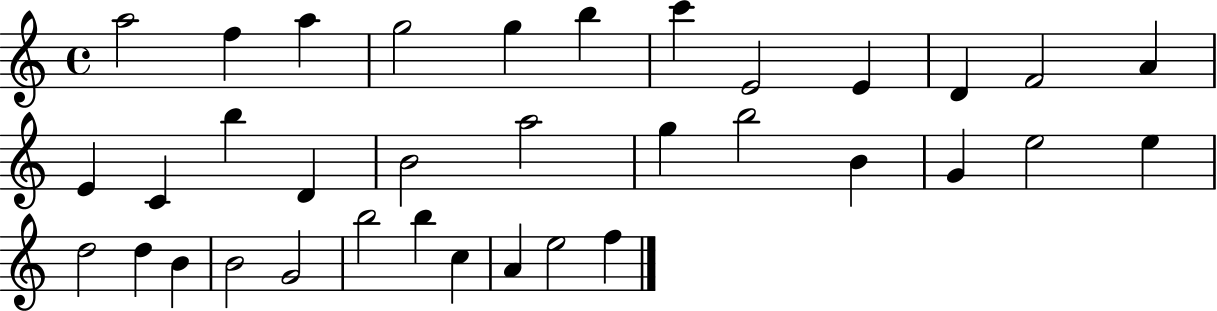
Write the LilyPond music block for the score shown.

{
  \clef treble
  \time 4/4
  \defaultTimeSignature
  \key c \major
  a''2 f''4 a''4 | g''2 g''4 b''4 | c'''4 e'2 e'4 | d'4 f'2 a'4 | \break e'4 c'4 b''4 d'4 | b'2 a''2 | g''4 b''2 b'4 | g'4 e''2 e''4 | \break d''2 d''4 b'4 | b'2 g'2 | b''2 b''4 c''4 | a'4 e''2 f''4 | \break \bar "|."
}